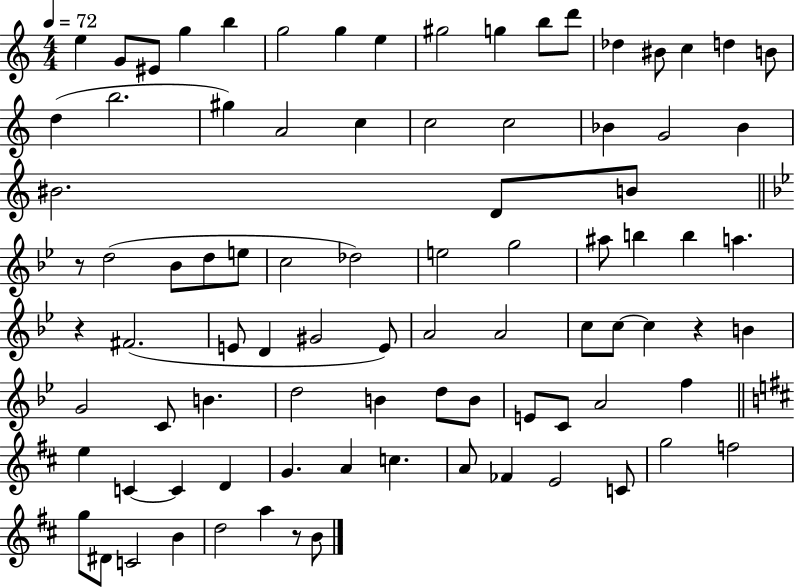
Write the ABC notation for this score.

X:1
T:
M:4/4
L:1/8
Q:1/4=72
K:C
e2 G ^E g2 b2 | g4 g2 e2 | ^g4 =g2 b d' | _d2 ^B c2 =d2 =B |
(d2 b6 | ^g2) A4 c2 | c4 c4 | _B2 G4 _B2 |
^B6 D =B ||
K:Bb
z (d4 B d =e | c4 _d4) | =e4 g4 | ^a =b2 =b2 =a3 |
z2 (^F6 | =E D2 ^G4 =E) | A4 A4 | c c- c2 z2 =B2 |
G4 C =B3 | d4 =B2 d =B | =E C A4 f2 ||
K:Bm
e2 =C2- =C2 D2 | G3 A2 =c3 | A _F2 E4 =C | g4 =f4 |
g ^D =C4 B2 | d4 a2 z B |]